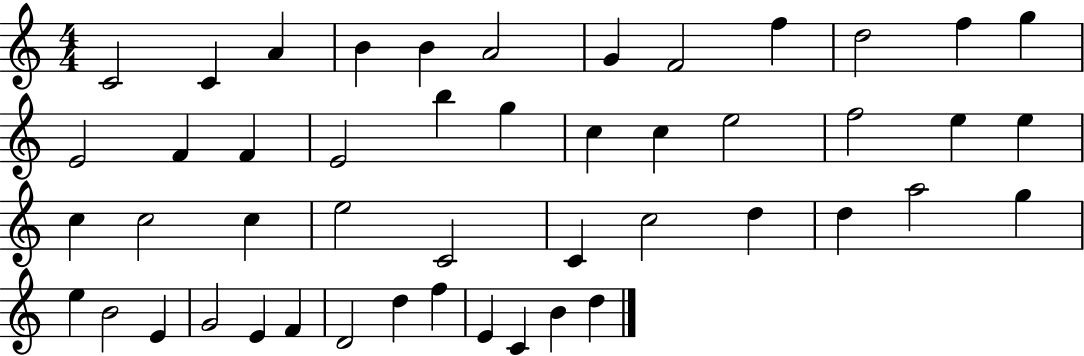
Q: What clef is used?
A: treble